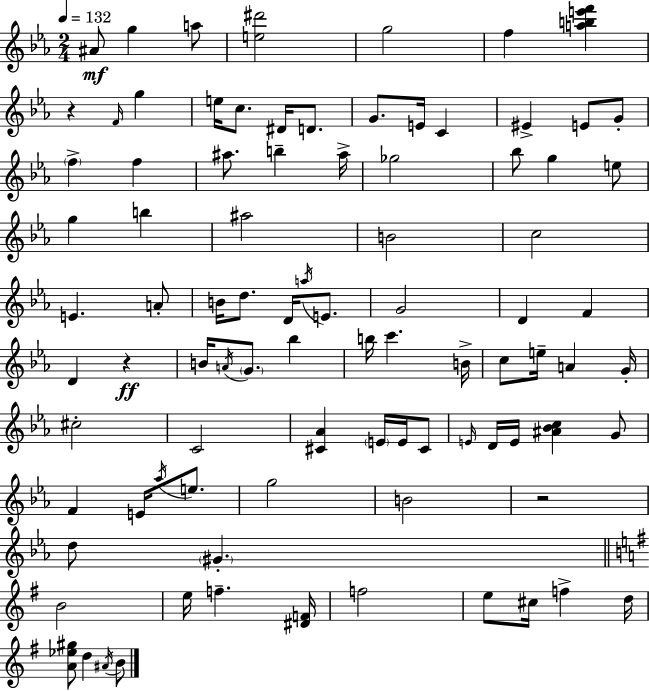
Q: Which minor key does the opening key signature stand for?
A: C minor